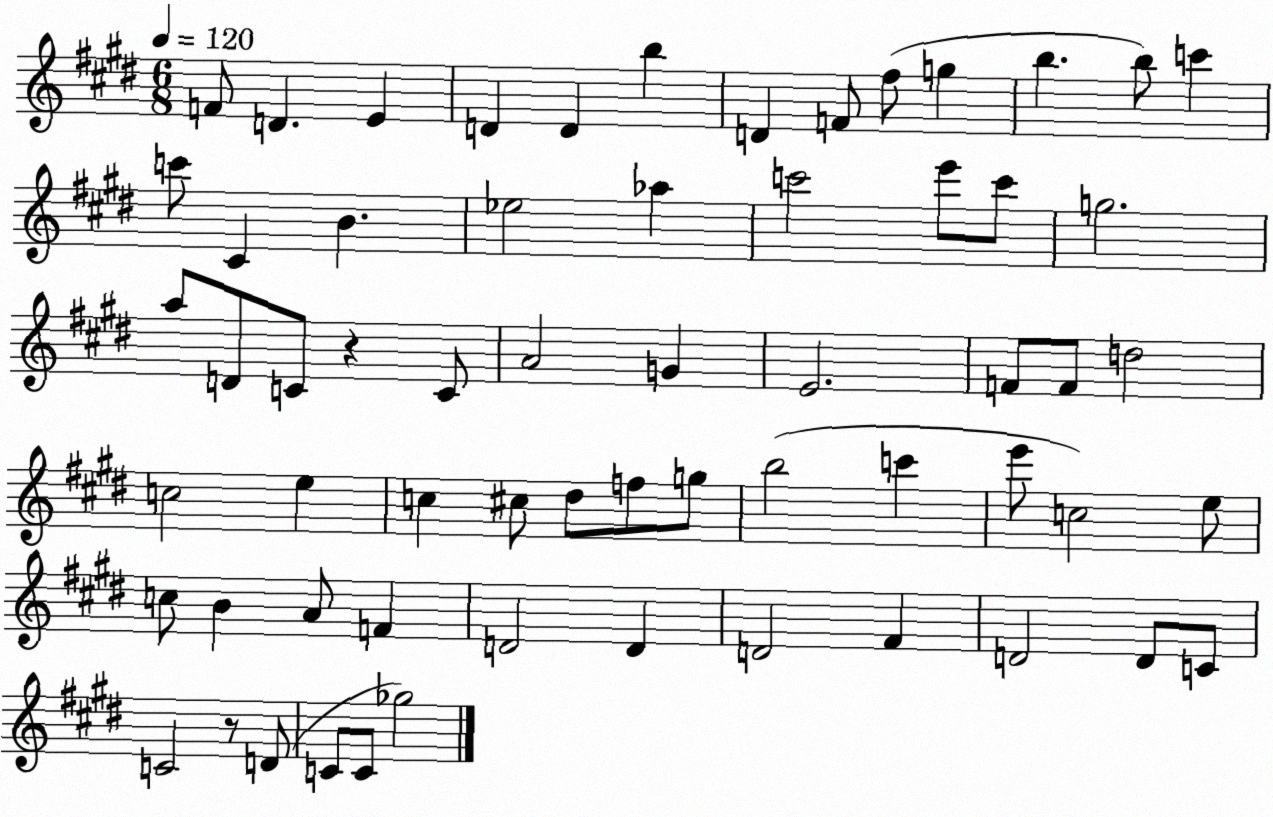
X:1
T:
M:6/8
L:1/8
Q:1/4=120
K:E
=F =D3 E2 | =D2 =D2 b2 | =D2 =F (^f =g2 | b3 b) =c'2 |
=c' ^C2 B3 | _e4 _a2 | =c'4 e' =c' | =g6 |
a =D =C z2 =C | A4 =G2 | E6 | =F =F =d4 |
=c4 e2 | =c2 ^c d =f =g | (b4 =c'2 | e' =c4) e |
=c B2 A =F2 | =D4 =D2 | =D4 F2 | =D4 =D =C |
=C4 z (=D | =C =C _g4) |]